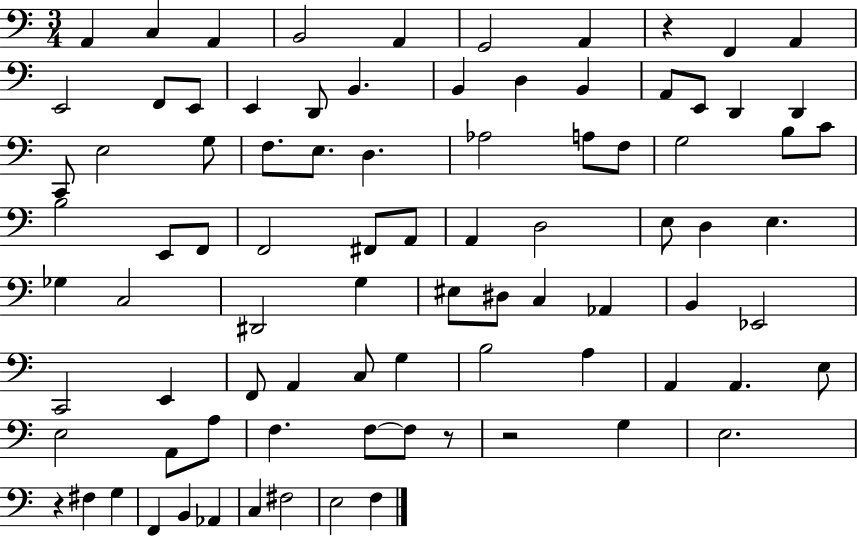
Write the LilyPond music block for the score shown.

{
  \clef bass
  \numericTimeSignature
  \time 3/4
  \key c \major
  a,4 c4 a,4 | b,2 a,4 | g,2 a,4 | r4 f,4 a,4 | \break e,2 f,8 e,8 | e,4 d,8 b,4. | b,4 d4 b,4 | a,8 e,8 d,4 d,4 | \break c,8 e2 g8 | f8. e8. d4. | aes2 a8 f8 | g2 b8 c'8 | \break b2 e,8 f,8 | f,2 fis,8 a,8 | a,4 d2 | e8 d4 e4. | \break ges4 c2 | dis,2 g4 | eis8 dis8 c4 aes,4 | b,4 ees,2 | \break c,2 e,4 | f,8 a,4 c8 g4 | b2 a4 | a,4 a,4. e8 | \break e2 a,8 a8 | f4. f8~ f8 r8 | r2 g4 | e2. | \break r4 fis4 g4 | f,4 b,4 aes,4 | c4 fis2 | e2 f4 | \break \bar "|."
}